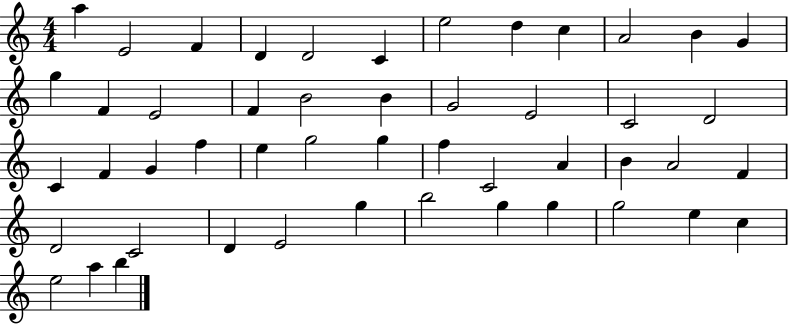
X:1
T:
M:4/4
L:1/8
K:C
a2 E4 F2 | D2 D4 C2 | e4 d2 c2 | A4 B2 G2 |
g2 F2 E4 | F2 B4 B2 | G4 E4 | C4 D4 |
C2 F2 G2 f2 | e2 g4 g2 | f2 C4 A2 | B2 A4 F2 |
D4 C4 | D2 E4 g2 | b4 g2 g2 | g4 e2 c2 |
e4 a2 b2 |]